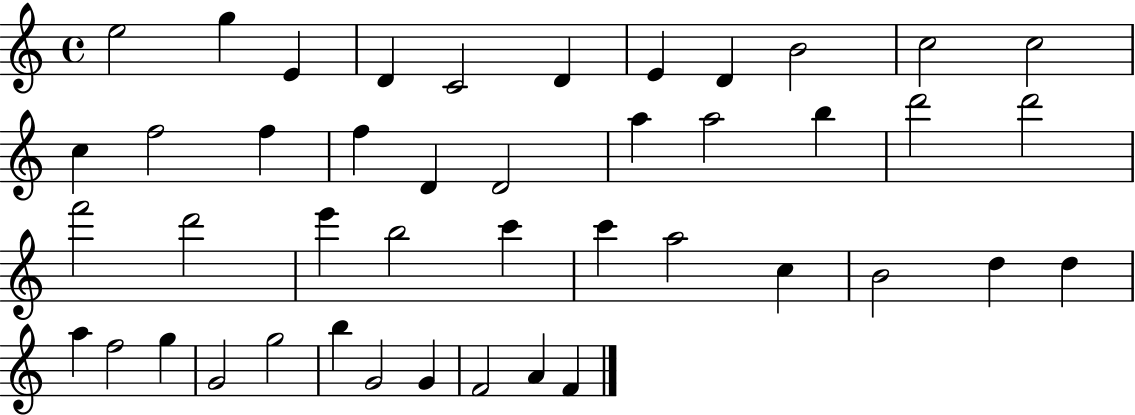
E5/h G5/q E4/q D4/q C4/h D4/q E4/q D4/q B4/h C5/h C5/h C5/q F5/h F5/q F5/q D4/q D4/h A5/q A5/h B5/q D6/h D6/h F6/h D6/h E6/q B5/h C6/q C6/q A5/h C5/q B4/h D5/q D5/q A5/q F5/h G5/q G4/h G5/h B5/q G4/h G4/q F4/h A4/q F4/q